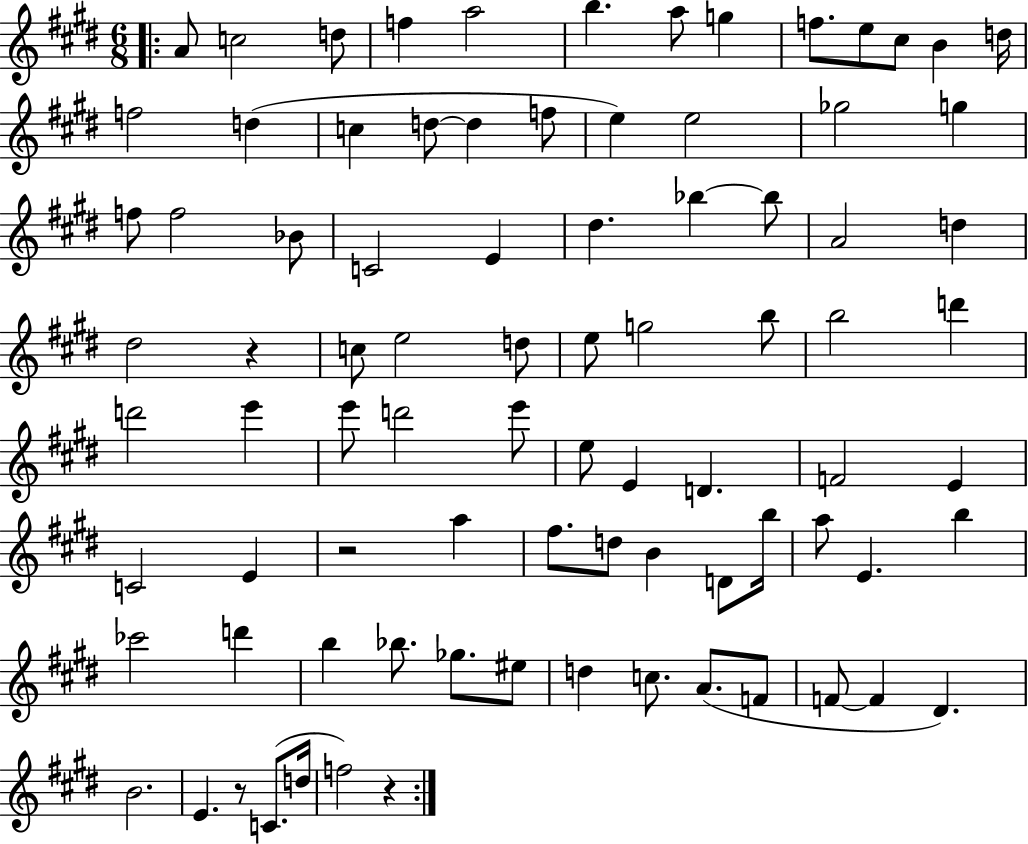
A4/e C5/h D5/e F5/q A5/h B5/q. A5/e G5/q F5/e. E5/e C#5/e B4/q D5/s F5/h D5/q C5/q D5/e D5/q F5/e E5/q E5/h Gb5/h G5/q F5/e F5/h Bb4/e C4/h E4/q D#5/q. Bb5/q Bb5/e A4/h D5/q D#5/h R/q C5/e E5/h D5/e E5/e G5/h B5/e B5/h D6/q D6/h E6/q E6/e D6/h E6/e E5/e E4/q D4/q. F4/h E4/q C4/h E4/q R/h A5/q F#5/e. D5/e B4/q D4/e B5/s A5/e E4/q. B5/q Cb6/h D6/q B5/q Bb5/e. Gb5/e. E#5/e D5/q C5/e. A4/e. F4/e F4/e F4/q D#4/q. B4/h. E4/q. R/e C4/e. D5/s F5/h R/q